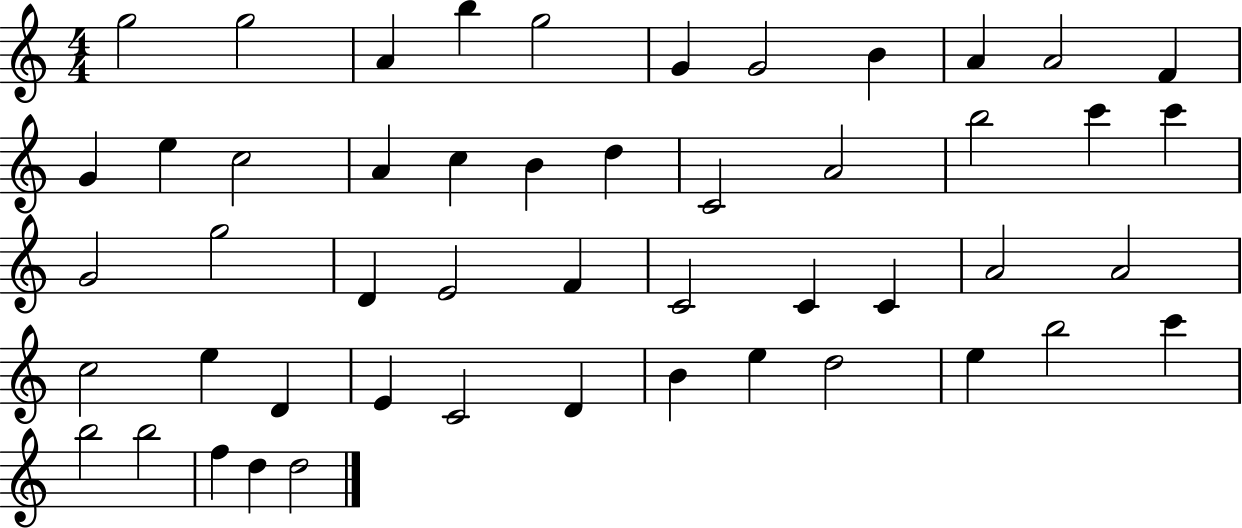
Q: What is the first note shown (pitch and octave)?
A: G5